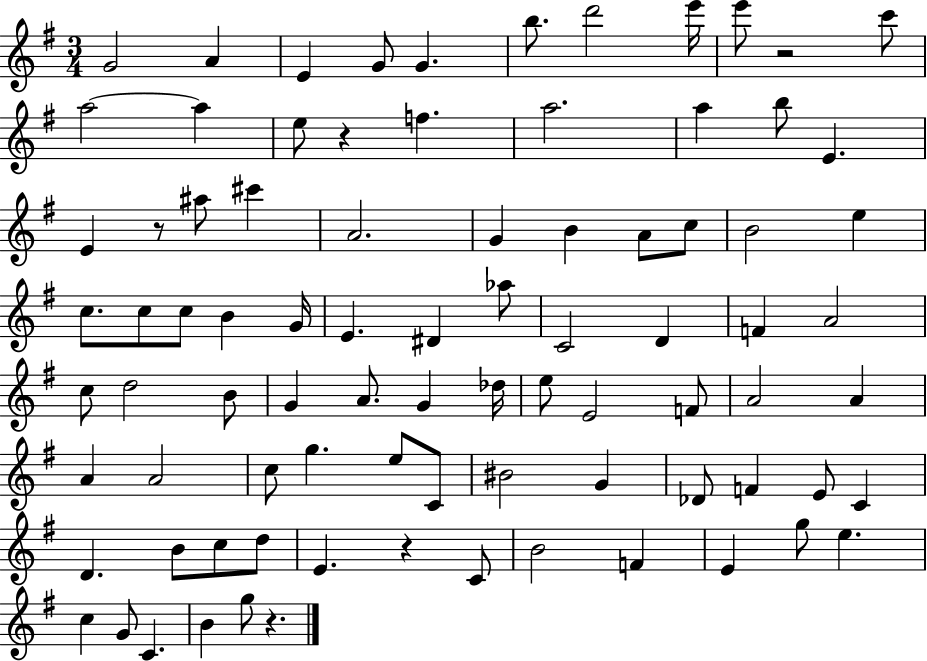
X:1
T:
M:3/4
L:1/8
K:G
G4 A2 | E2 G G3 | b3/2 d'4 e'/2 | e' z4 c' |
a4- a2 | e z2 =f3 | a6 | a2 b E3 |
E2 z ^a ^c'2 | A6 | G2 B2 A c | B4 e2 |
c3/2 c c B2 G/2 | E3 ^D2 _a | C4 D2 | =F2 A4 |
c d4 B | G2 A3/2 G2 _d/2 | e E4 =F | A4 A2 |
A2 A4 | c g3 e C | ^B4 G2 | _D =F2 E C2 |
D3 B c d | E3 z2 C | B4 =F2 | E2 g e3 |
c2 G C3 | B2 g z3 |]